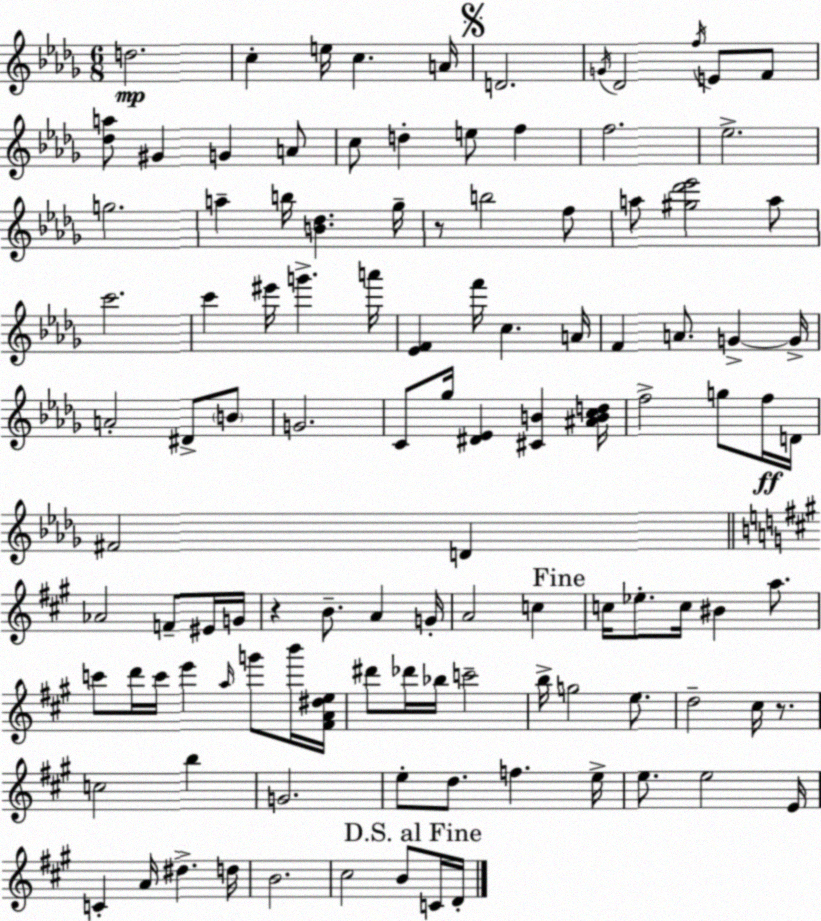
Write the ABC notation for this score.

X:1
T:
M:6/8
L:1/8
K:Bbm
!mp!=d6 | .c2 =e/2 c3 =A/2 !segno!| =D6 | {/=G/2} D4 {/f/2} =E F |
[d=a] ^G2 =G2 =A | c .=d2 =e f2 | f6 | !accent!e6 |
=g6 | !tenuto!=a2 =b/2 [=Bd]3 !tenuto!g/2 | z =b4 f | =a [^gd'e']4 =a |
c'6 | c'2 ^e'/2 !accent!=g'3 =a'/2 | [EF]2 f'/2 c3 =A/2 | F2 =A3/2 !accent!=G2- !accent!=G/2 |
.=A4 !accent!^D =B | =G6 | C g/2 [^DE]2 [^C=B]2 [^A=B=c=d]/2 | !accent!f4 =g !ff!f/2 =D/2 |
^F4 =D2 ||
K:A
_A4 !tenuto!=F ^E/2 =G/2 | z2 !tenuto!B3/2 A2 .=G/2 | A4 =c2 "^Fine"| =c/2 ._e3/2 =c/2 ^B2 a3/2 |
=c' d'/2 =c'/2 e'2 {a/2} =g' b'/2 [FA^de]/2 | ^d' _d'/2 _b/2 !tenuto!=c'4 | !accent!b/2 =g4 e3/2 | !tenuto!d4 c/2 z3/2 |
=c4 b2 | =G6 | .e d3/2 =f3 !accent!e/2 | e3/2 e4 E/2 |
.=C2 A/2 !accent!^d3 =d/2 | B6 | c4 B =C/2 .D/2 "^D.S. al Fine"|]